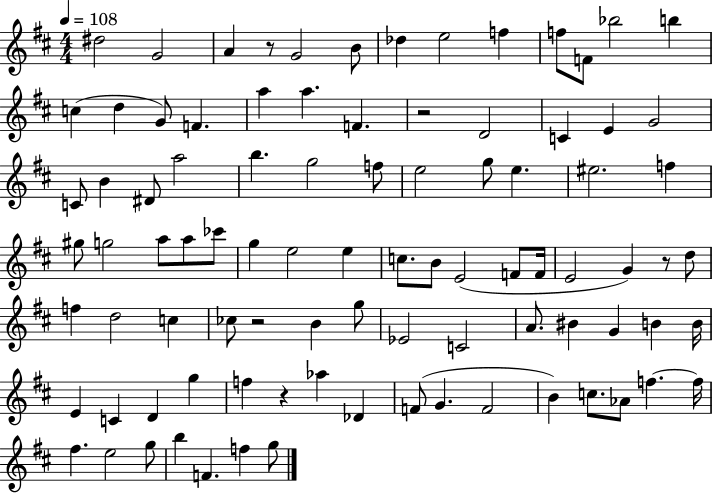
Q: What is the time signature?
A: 4/4